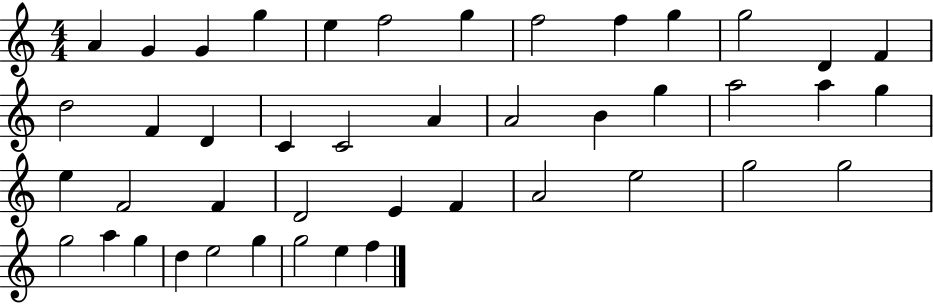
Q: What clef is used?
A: treble